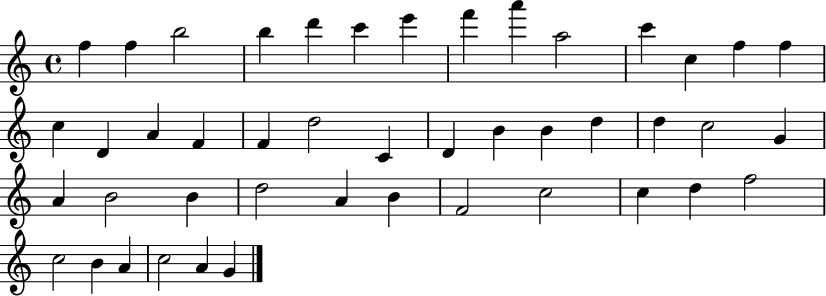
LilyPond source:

{
  \clef treble
  \time 4/4
  \defaultTimeSignature
  \key c \major
  f''4 f''4 b''2 | b''4 d'''4 c'''4 e'''4 | f'''4 a'''4 a''2 | c'''4 c''4 f''4 f''4 | \break c''4 d'4 a'4 f'4 | f'4 d''2 c'4 | d'4 b'4 b'4 d''4 | d''4 c''2 g'4 | \break a'4 b'2 b'4 | d''2 a'4 b'4 | f'2 c''2 | c''4 d''4 f''2 | \break c''2 b'4 a'4 | c''2 a'4 g'4 | \bar "|."
}